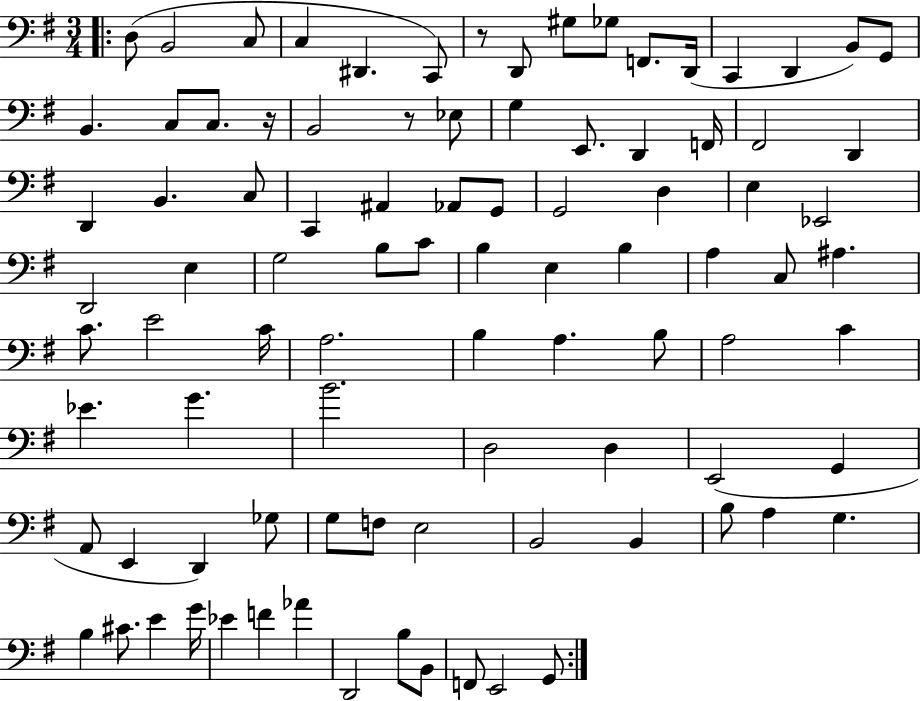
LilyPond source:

{
  \clef bass
  \numericTimeSignature
  \time 3/4
  \key g \major
  \repeat volta 2 { \bar ".|:" d8( b,2 c8 | c4 dis,4. c,8) | r8 d,8 gis8 ges8 f,8. d,16( | c,4 d,4 b,8) g,8 | \break b,4. c8 c8. r16 | b,2 r8 ees8 | g4 e,8. d,4 f,16 | fis,2 d,4 | \break d,4 b,4. c8 | c,4 ais,4 aes,8 g,8 | g,2 d4 | e4 ees,2 | \break d,2 e4 | g2 b8 c'8 | b4 e4 b4 | a4 c8 ais4. | \break c'8. e'2 c'16 | a2. | b4 a4. b8 | a2 c'4 | \break ees'4. g'4. | b'2. | d2 d4 | e,2( g,4 | \break a,8 e,4 d,4) ges8 | g8 f8 e2 | b,2 b,4 | b8 a4 g4. | \break b4 cis'8. e'4 g'16 | ees'4 f'4 aes'4 | d,2 b8 b,8 | f,8 e,2 g,8 | \break }
}